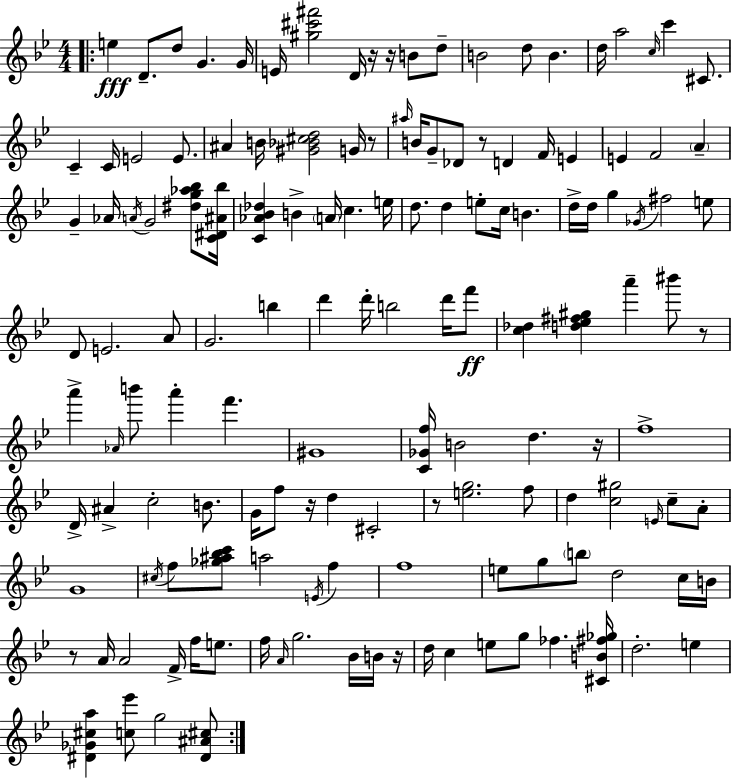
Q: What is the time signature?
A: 4/4